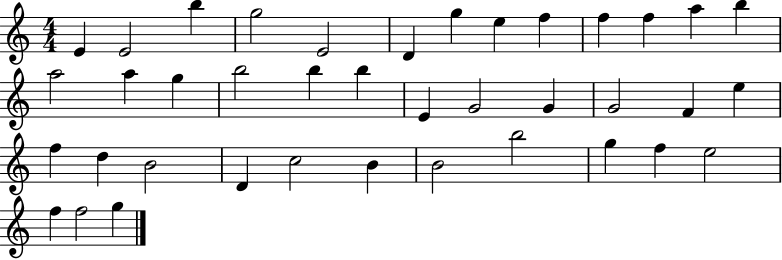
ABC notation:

X:1
T:
M:4/4
L:1/8
K:C
E2 E4 b2 | g4 E4 | D2 g2 e2 f2 | f2 f2 a2 b2 |
a4 a2 g2 | b4 b2 b2 | E2 G4 G2 | G4 F2 e2 |
f2 d2 B4 | D2 c4 B2 | B4 b4 | g2 f2 e4 |
f2 f4 g2 |]